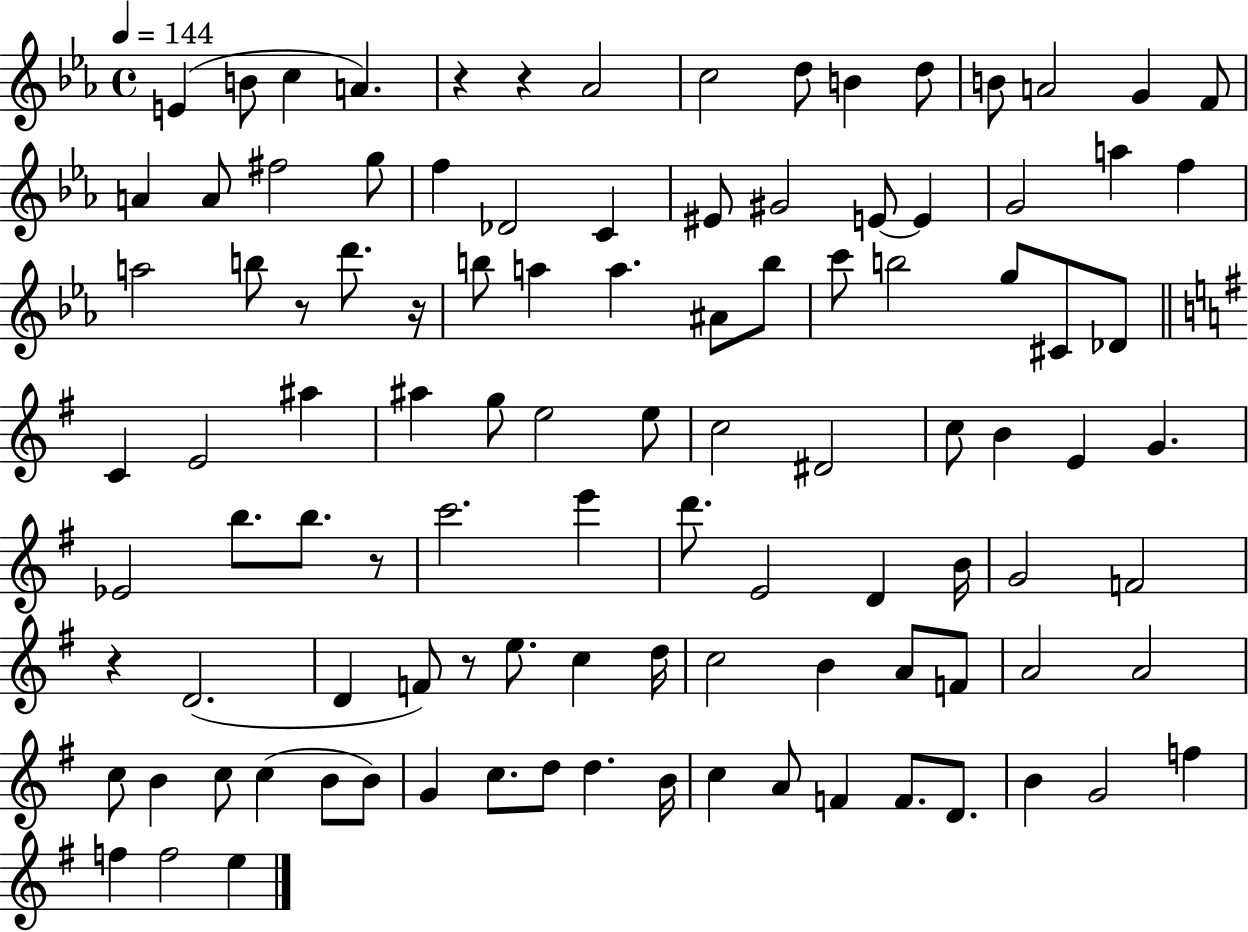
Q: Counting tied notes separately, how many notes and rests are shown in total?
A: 105